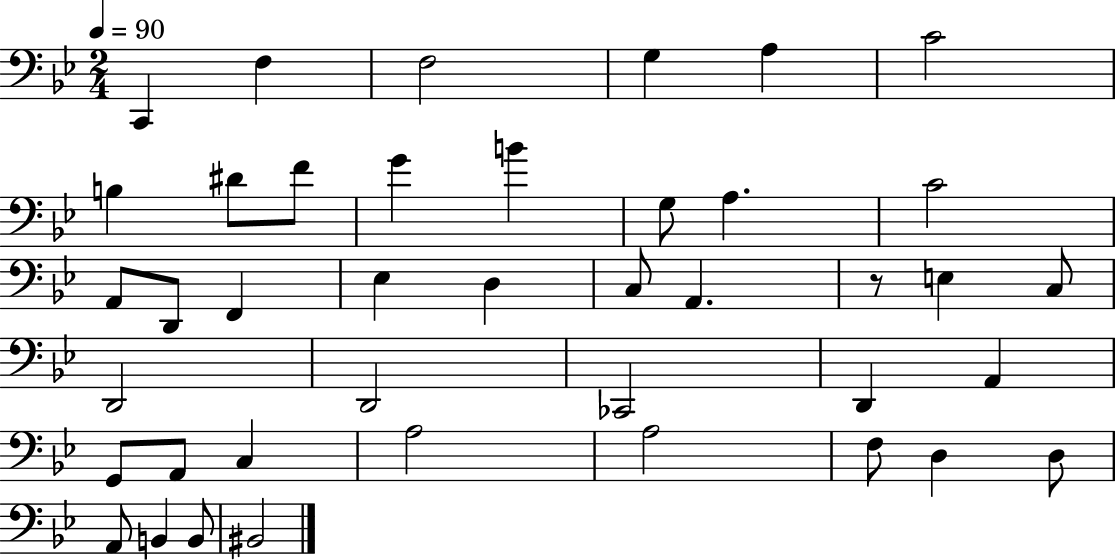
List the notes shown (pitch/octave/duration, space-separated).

C2/q F3/q F3/h G3/q A3/q C4/h B3/q D#4/e F4/e G4/q B4/q G3/e A3/q. C4/h A2/e D2/e F2/q Eb3/q D3/q C3/e A2/q. R/e E3/q C3/e D2/h D2/h Cb2/h D2/q A2/q G2/e A2/e C3/q A3/h A3/h F3/e D3/q D3/e A2/e B2/q B2/e B#2/h